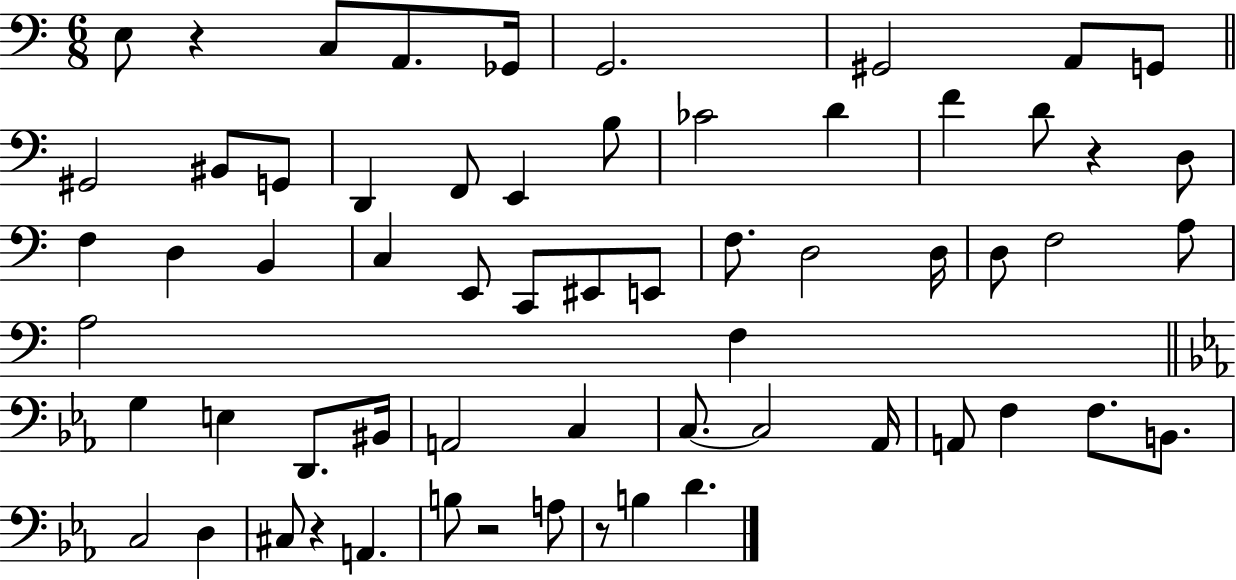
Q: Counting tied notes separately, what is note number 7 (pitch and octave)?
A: A2